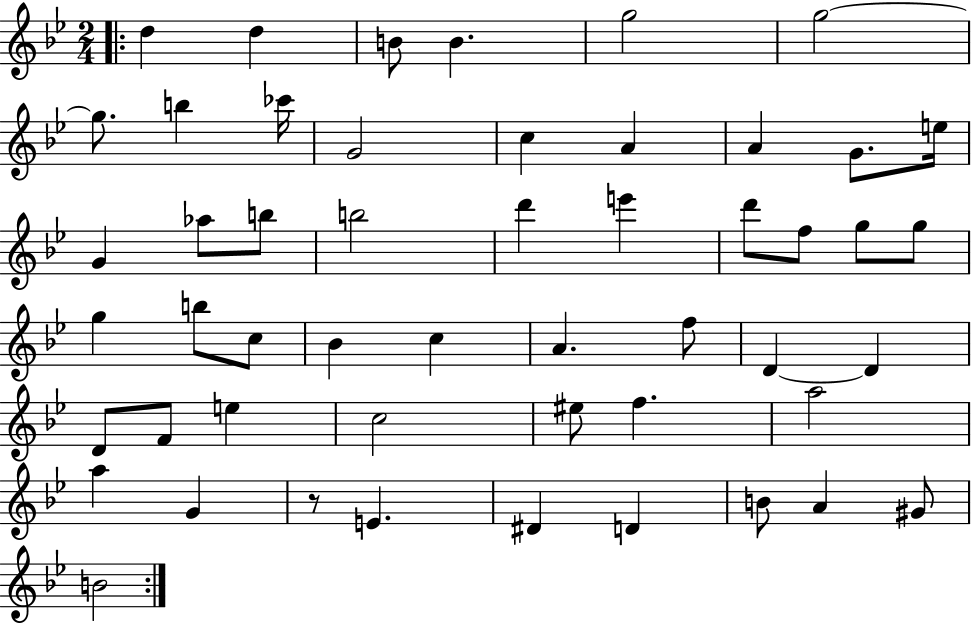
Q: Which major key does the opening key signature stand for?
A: Bb major